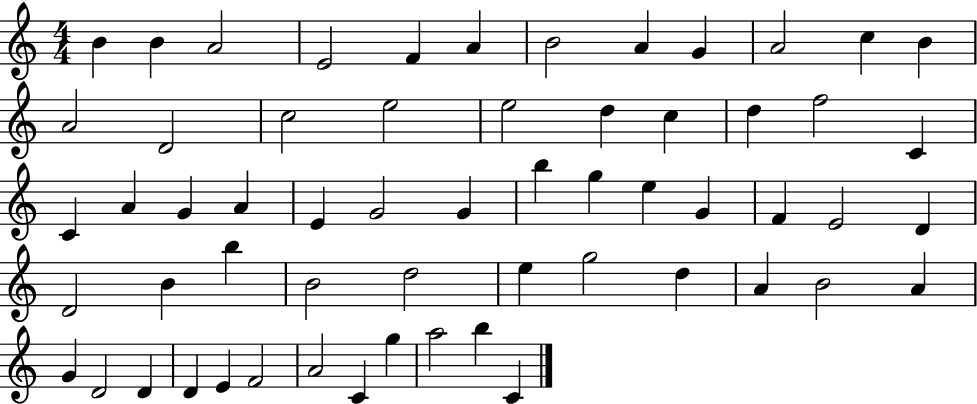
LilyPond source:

{
  \clef treble
  \numericTimeSignature
  \time 4/4
  \key c \major
  b'4 b'4 a'2 | e'2 f'4 a'4 | b'2 a'4 g'4 | a'2 c''4 b'4 | \break a'2 d'2 | c''2 e''2 | e''2 d''4 c''4 | d''4 f''2 c'4 | \break c'4 a'4 g'4 a'4 | e'4 g'2 g'4 | b''4 g''4 e''4 g'4 | f'4 e'2 d'4 | \break d'2 b'4 b''4 | b'2 d''2 | e''4 g''2 d''4 | a'4 b'2 a'4 | \break g'4 d'2 d'4 | d'4 e'4 f'2 | a'2 c'4 g''4 | a''2 b''4 c'4 | \break \bar "|."
}